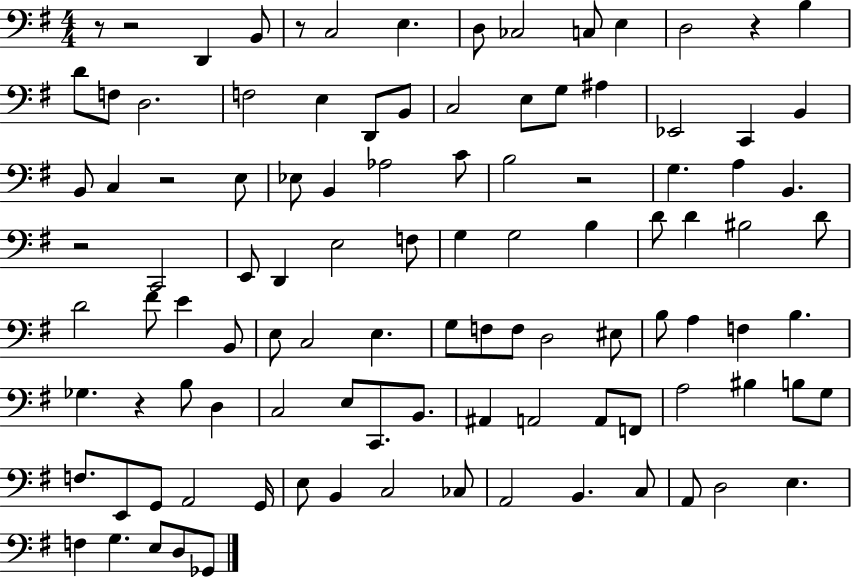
R/e R/h D2/q B2/e R/e C3/h E3/q. D3/e Cb3/h C3/e E3/q D3/h R/q B3/q D4/e F3/e D3/h. F3/h E3/q D2/e B2/e C3/h E3/e G3/e A#3/q Eb2/h C2/q B2/q B2/e C3/q R/h E3/e Eb3/e B2/q Ab3/h C4/e B3/h R/h G3/q. A3/q B2/q. R/h C2/h E2/e D2/q E3/h F3/e G3/q G3/h B3/q D4/e D4/q B#3/h D4/e D4/h F#4/e E4/q B2/e E3/e C3/h E3/q. G3/e F3/e F3/e D3/h E#3/e B3/e A3/q F3/q B3/q. Gb3/q. R/q B3/e D3/q C3/h E3/e C2/e. B2/e. A#2/q A2/h A2/e F2/e A3/h B#3/q B3/e G3/e F3/e. E2/e G2/e A2/h G2/s E3/e B2/q C3/h Cb3/e A2/h B2/q. C3/e A2/e D3/h E3/q. F3/q G3/q. E3/e D3/e Gb2/e